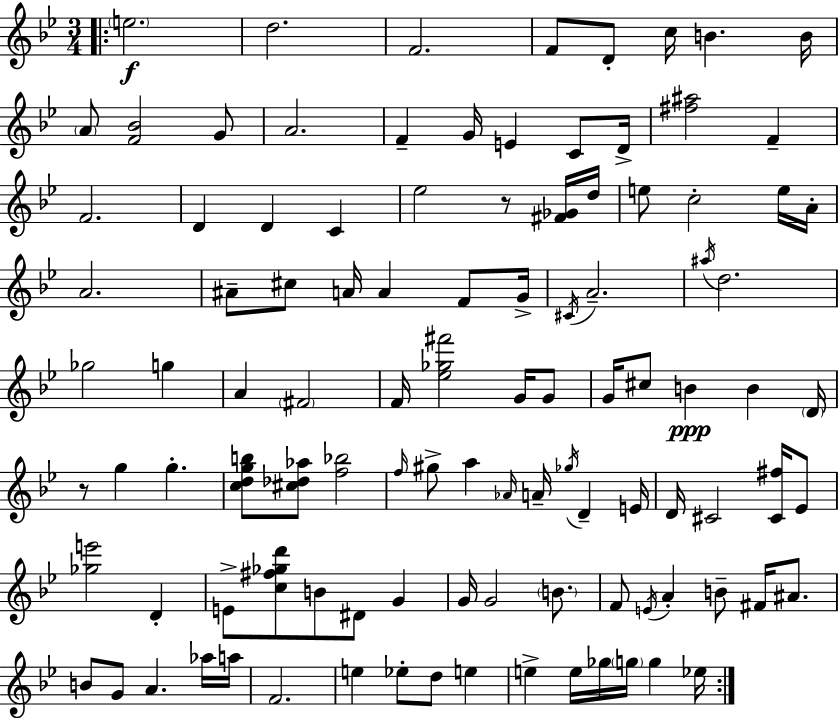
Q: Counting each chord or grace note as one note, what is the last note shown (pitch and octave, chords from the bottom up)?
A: Eb5